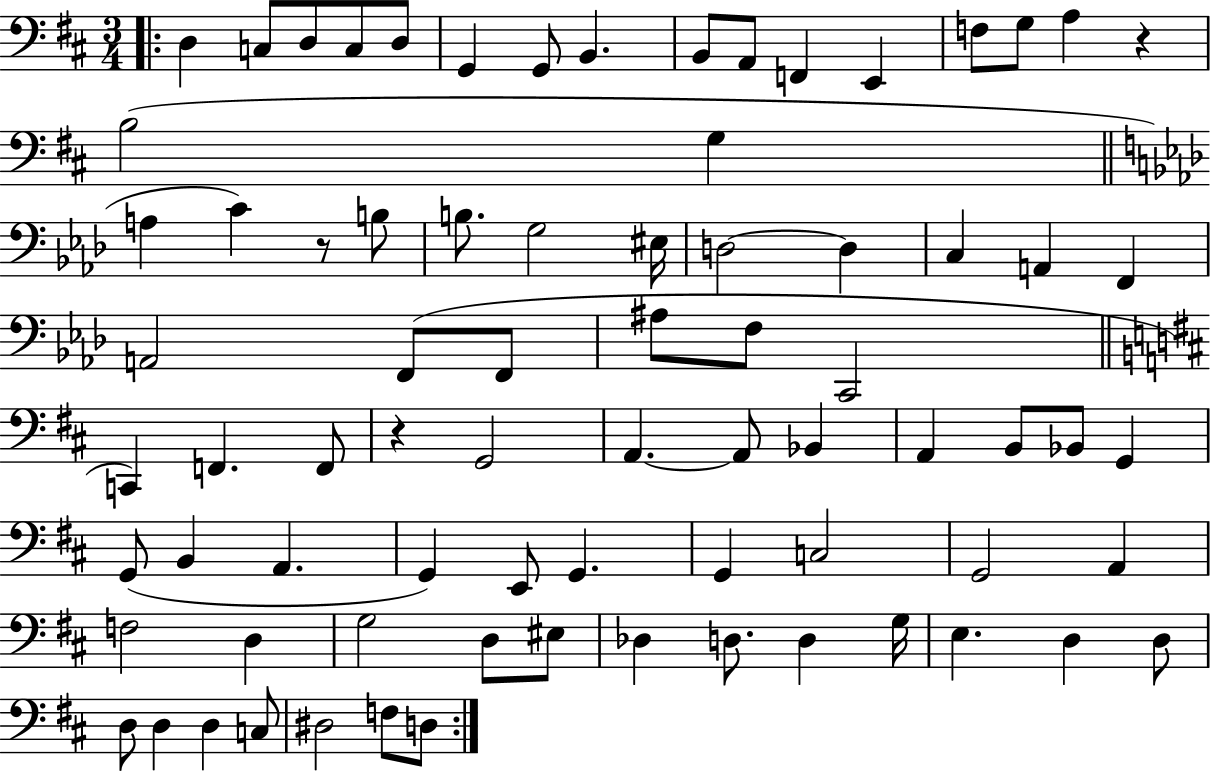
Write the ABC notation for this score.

X:1
T:
M:3/4
L:1/8
K:D clef=bass
|: D,2 =C, D, =C, D, | G,,2 G,, B,,3 | B,, A,, =F,,2 E,,2 | =F, G, A,2 z2 |
(B,4 G,2 ||
K:Ab clef=bass
=A,2 C2) z =B, | =B,3/2 G,4 ^E,/2 | =D,4- =D,2 | C,2 =A,,2 F,,2 |
=A,,4 (F,, F,, | ^A, F, C,,4 ||
K:D clef=bass
=C,,2) =F,,3 =F,, | z2 G,,4 | A,,3- A,, _B,,2 | A,,2 B,, _B,, G,,2 |
(G,, B,,2 A,,3 | G,,2) E,, G,,3 | G,,2 =C,4 | G,,4 A,,2 |
=F,4 D,2 | G,4 D, ^E, | _D,2 =D,3/2 =D,2 G,/2 | E,3 D,2 D, |
D, D,2 D,2 =C, | ^D,4 =F, =D, :|